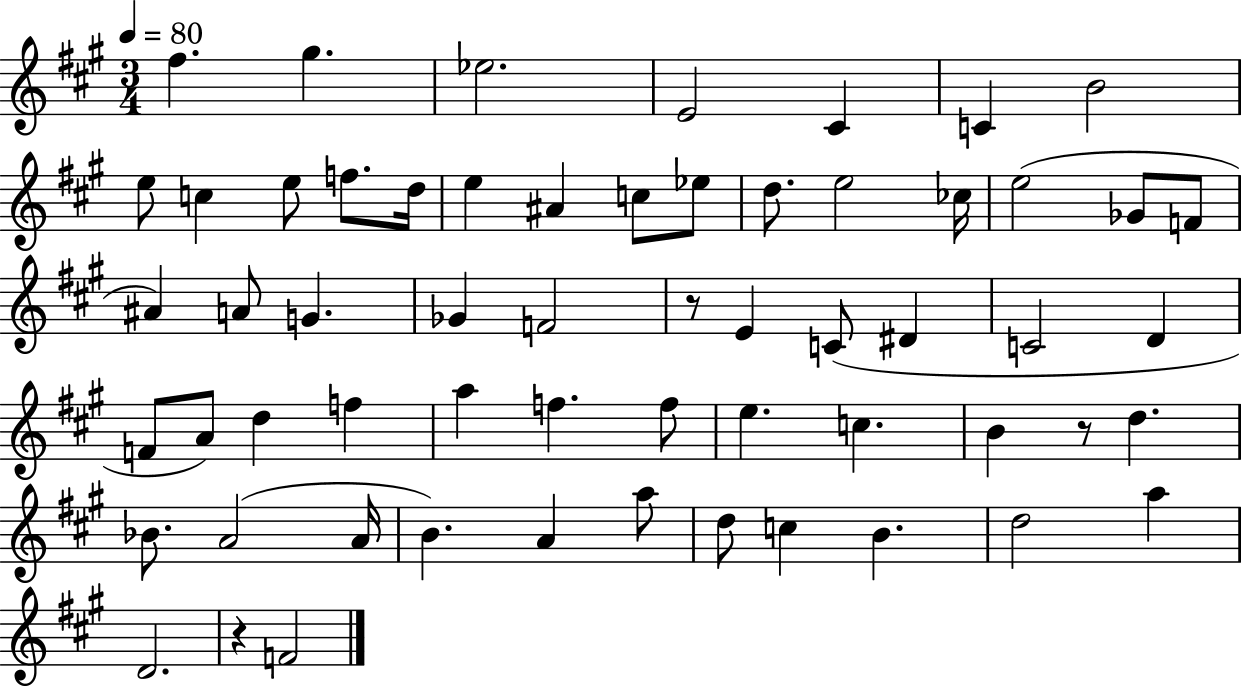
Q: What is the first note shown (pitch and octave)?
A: F#5